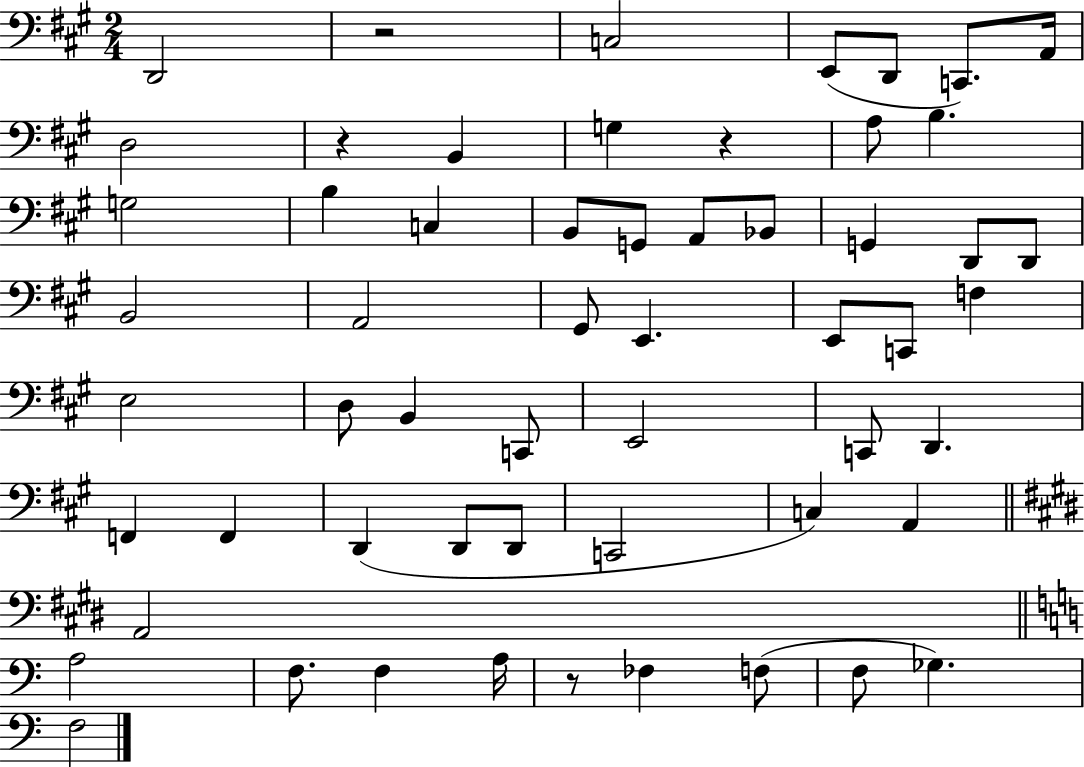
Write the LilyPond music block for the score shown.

{
  \clef bass
  \numericTimeSignature
  \time 2/4
  \key a \major
  d,2 | r2 | c2 | e,8( d,8 c,8.) a,16 | \break d2 | r4 b,4 | g4 r4 | a8 b4. | \break g2 | b4 c4 | b,8 g,8 a,8 bes,8 | g,4 d,8 d,8 | \break b,2 | a,2 | gis,8 e,4. | e,8 c,8 f4 | \break e2 | d8 b,4 c,8 | e,2 | c,8 d,4. | \break f,4 f,4 | d,4( d,8 d,8 | c,2 | c4) a,4 | \break \bar "||" \break \key e \major a,2 | \bar "||" \break \key a \minor a2 | f8. f4 a16 | r8 fes4 f8( | f8 ges4.) | \break f2 | \bar "|."
}